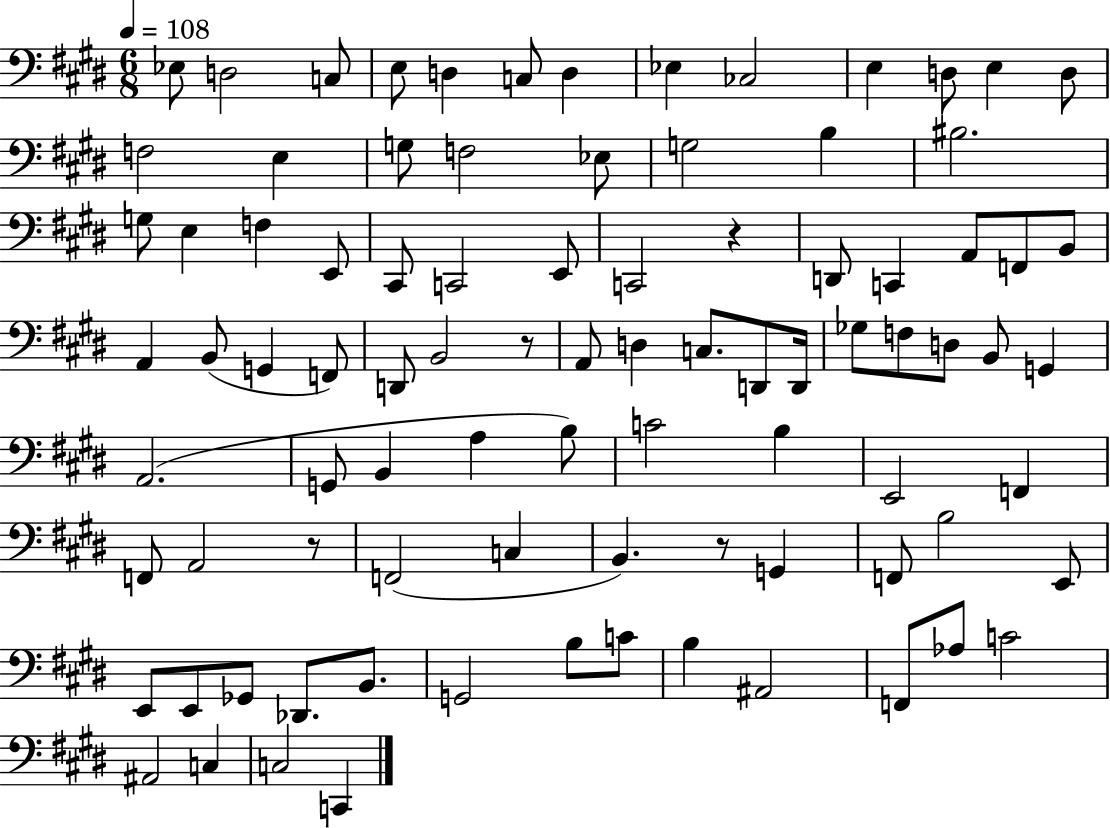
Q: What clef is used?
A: bass